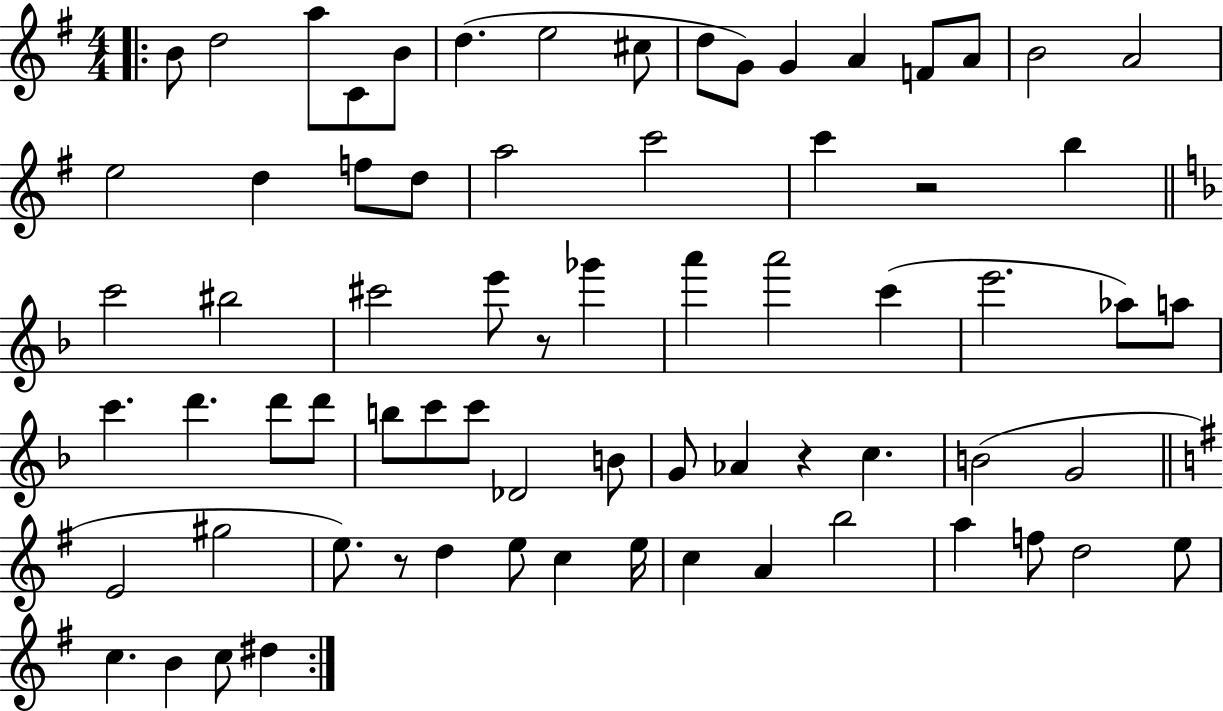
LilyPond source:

{
  \clef treble
  \numericTimeSignature
  \time 4/4
  \key g \major
  \repeat volta 2 { \bar ".|:" b'8 d''2 a''8 c'8 b'8 | d''4.( e''2 cis''8 | d''8 g'8) g'4 a'4 f'8 a'8 | b'2 a'2 | \break e''2 d''4 f''8 d''8 | a''2 c'''2 | c'''4 r2 b''4 | \bar "||" \break \key f \major c'''2 bis''2 | cis'''2 e'''8 r8 ges'''4 | a'''4 a'''2 c'''4( | e'''2. aes''8) a''8 | \break c'''4. d'''4. d'''8 d'''8 | b''8 c'''8 c'''8 des'2 b'8 | g'8 aes'4 r4 c''4. | b'2( g'2 | \break \bar "||" \break \key g \major e'2 gis''2 | e''8.) r8 d''4 e''8 c''4 e''16 | c''4 a'4 b''2 | a''4 f''8 d''2 e''8 | \break c''4. b'4 c''8 dis''4 | }
}